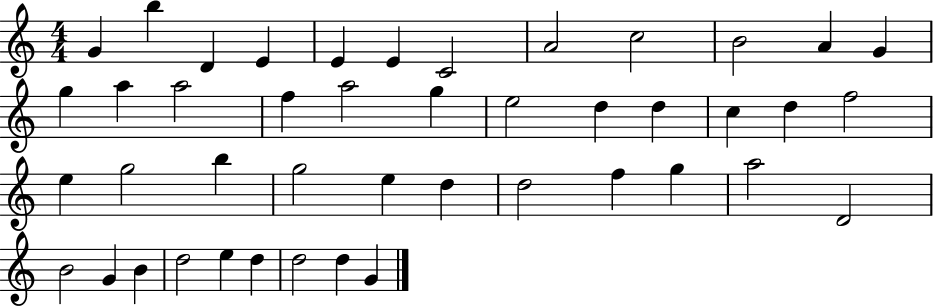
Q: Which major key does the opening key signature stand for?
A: C major